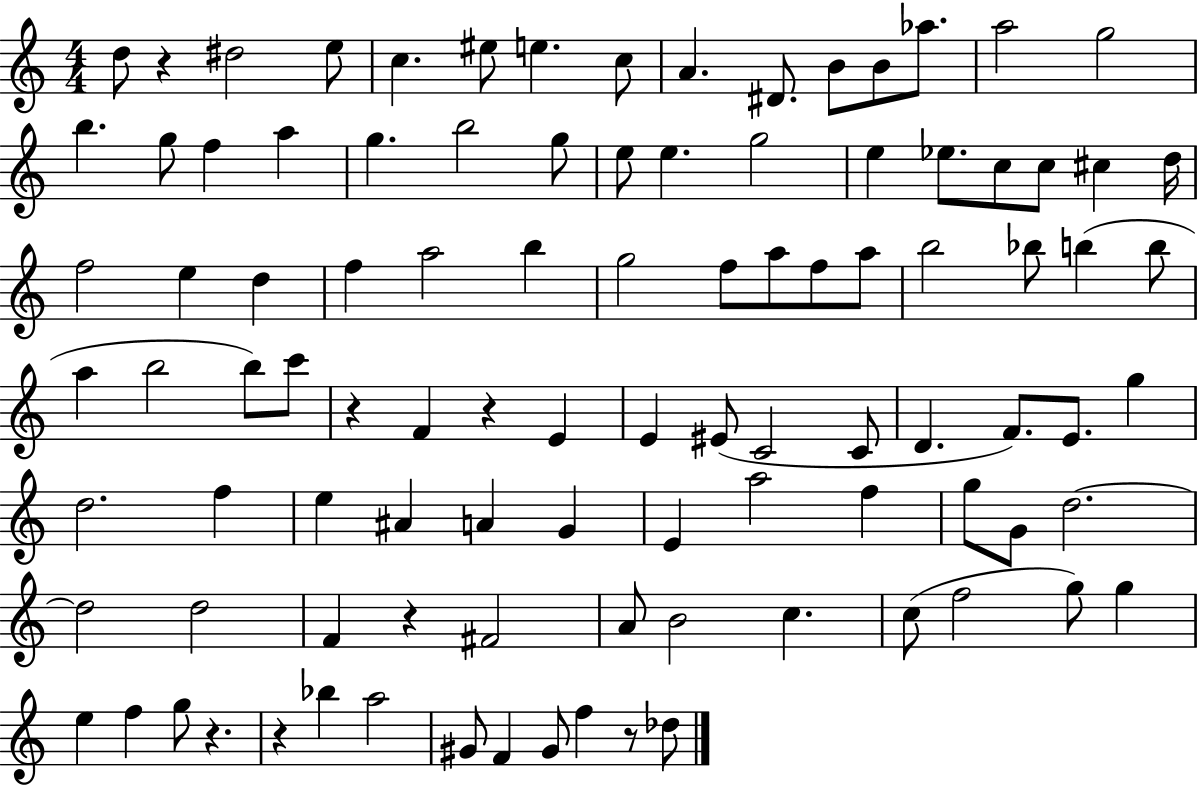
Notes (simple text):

D5/e R/q D#5/h E5/e C5/q. E#5/e E5/q. C5/e A4/q. D#4/e. B4/e B4/e Ab5/e. A5/h G5/h B5/q. G5/e F5/q A5/q G5/q. B5/h G5/e E5/e E5/q. G5/h E5/q Eb5/e. C5/e C5/e C#5/q D5/s F5/h E5/q D5/q F5/q A5/h B5/q G5/h F5/e A5/e F5/e A5/e B5/h Bb5/e B5/q B5/e A5/q B5/h B5/e C6/e R/q F4/q R/q E4/q E4/q E#4/e C4/h C4/e D4/q. F4/e. E4/e. G5/q D5/h. F5/q E5/q A#4/q A4/q G4/q E4/q A5/h F5/q G5/e G4/e D5/h. D5/h D5/h F4/q R/q F#4/h A4/e B4/h C5/q. C5/e F5/h G5/e G5/q E5/q F5/q G5/e R/q. R/q Bb5/q A5/h G#4/e F4/q G#4/e F5/q R/e Db5/e